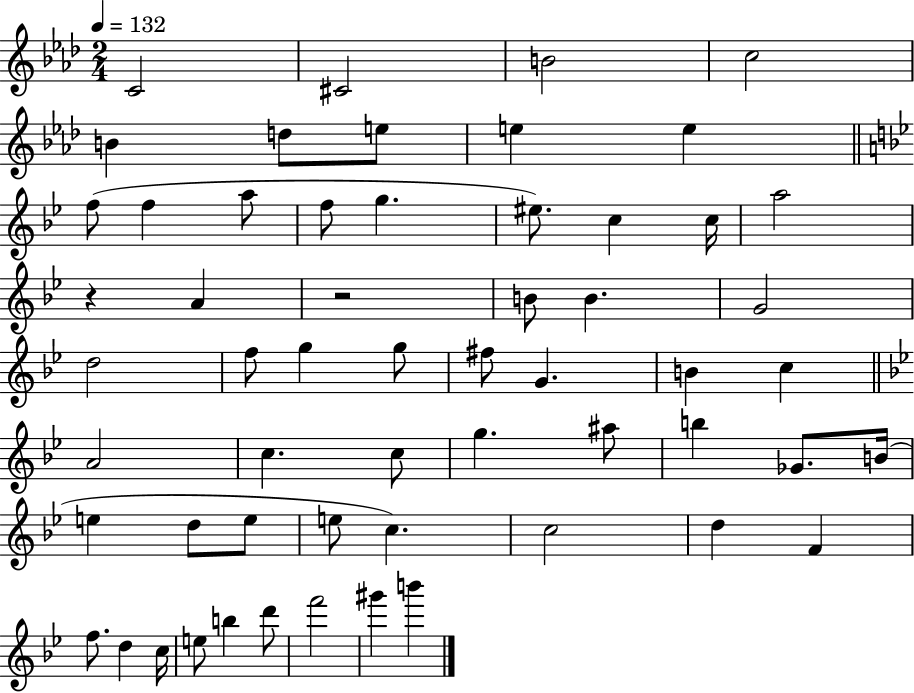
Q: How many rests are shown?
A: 2